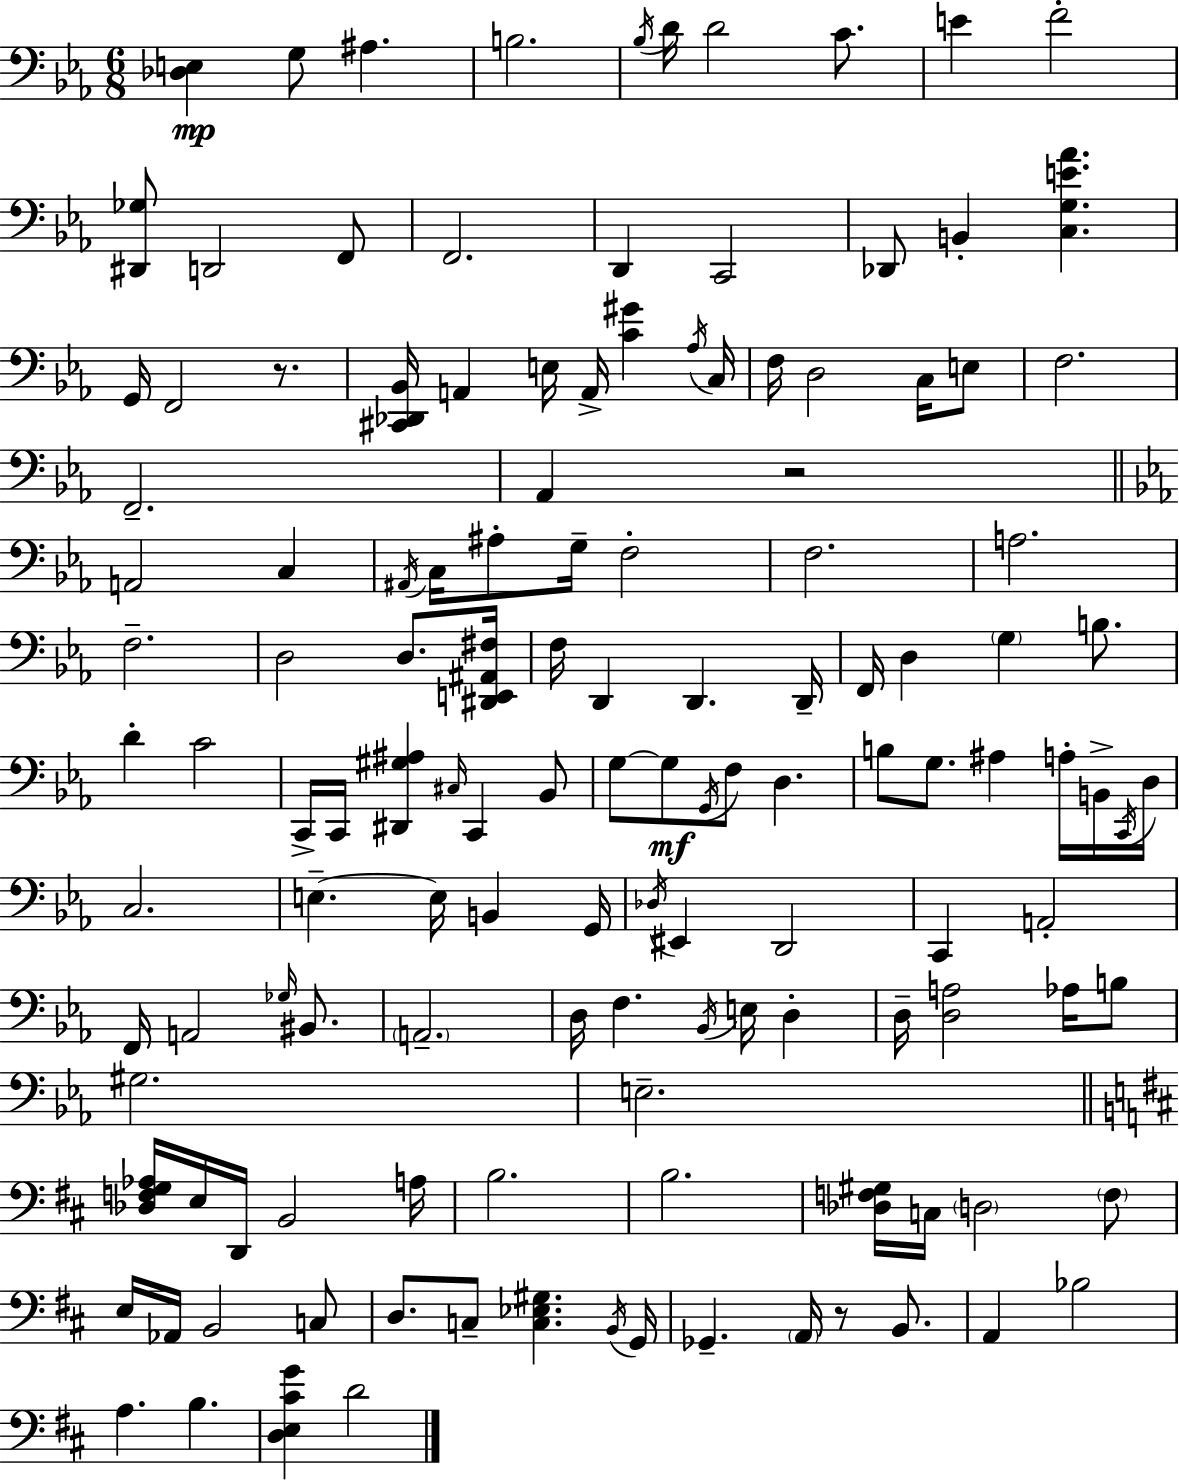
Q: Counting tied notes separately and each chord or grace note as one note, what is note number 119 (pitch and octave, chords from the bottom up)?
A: C3